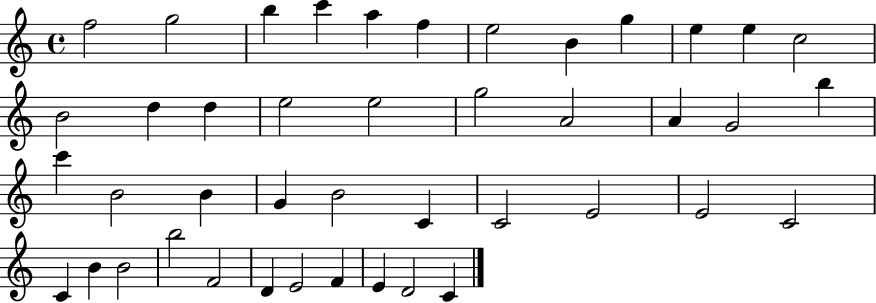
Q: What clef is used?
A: treble